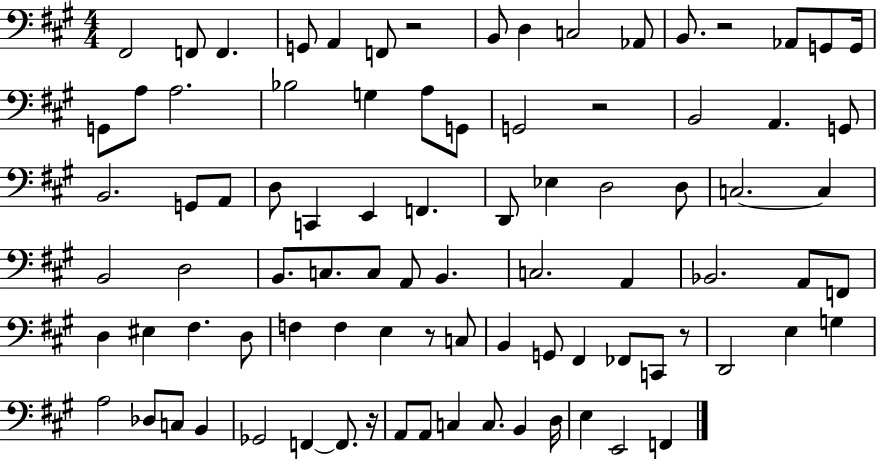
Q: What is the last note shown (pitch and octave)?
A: F2